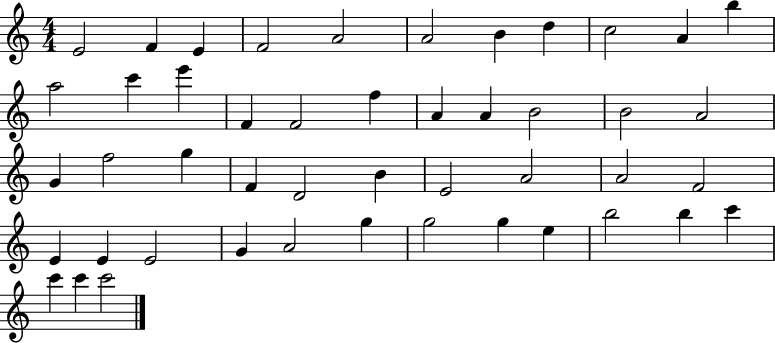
{
  \clef treble
  \numericTimeSignature
  \time 4/4
  \key c \major
  e'2 f'4 e'4 | f'2 a'2 | a'2 b'4 d''4 | c''2 a'4 b''4 | \break a''2 c'''4 e'''4 | f'4 f'2 f''4 | a'4 a'4 b'2 | b'2 a'2 | \break g'4 f''2 g''4 | f'4 d'2 b'4 | e'2 a'2 | a'2 f'2 | \break e'4 e'4 e'2 | g'4 a'2 g''4 | g''2 g''4 e''4 | b''2 b''4 c'''4 | \break c'''4 c'''4 c'''2 | \bar "|."
}